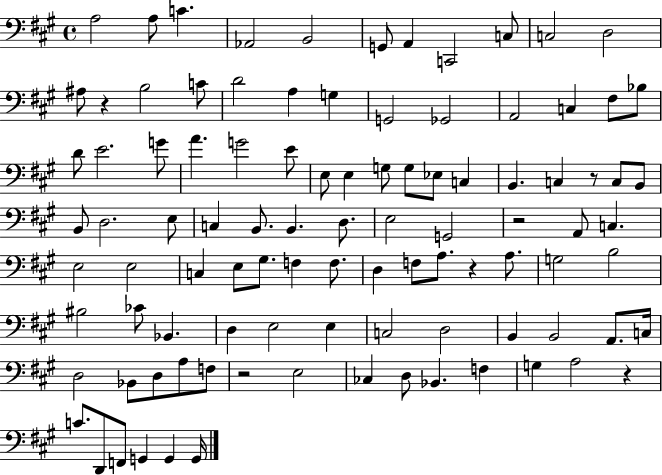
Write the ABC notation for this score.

X:1
T:
M:C
L:1/8
K:A clef=bass
A,4 A, =C3 | _A,,4 B,,4 | =G,, A,,2 =C,,4 =C, | =C,4 D,4 |
^A, z2 B,4 =C | D4 A,2 =G,2 | =G,,4 _G,,4 | A,,4 =C,2 F, _B, |
D E6 =G | A3 =G4 E | E, E,2 =G, =G, _E, =C,2 | B,,3 =C,2 z =C, B,, |
B,, D,6 E, | =C,2 B,,3/2 B,,3 D,3/2 | E,4 =G,,4 | z4 A,, =C,3 |
E,4 E,4 | =C,2 E, G,3/2 =F,2 =F,3/2 | D,2 =F, A,3/2 z2 A,3/2 | =G,4 B,4 |
^B,4 _C _B,,3 | D,2 E,4 E,2 | =C,4 D,4 | B,,2 B,,4 A,,3/2 =C,/2 |
D,4 _B,, D, A, =F, | z4 E,4 | _C,2 D, _B,,3 =F,2 | =G,2 A,4 z2 |
=C3/2 D,, =F,, =G,,2 =G,,2 =G,,/2 |]